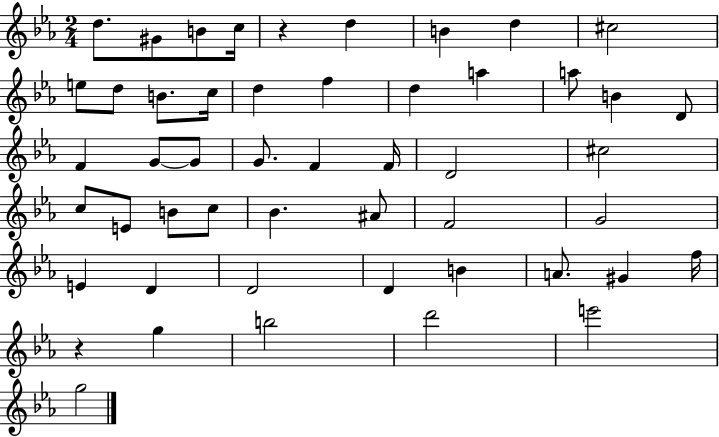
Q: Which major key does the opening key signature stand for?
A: Eb major